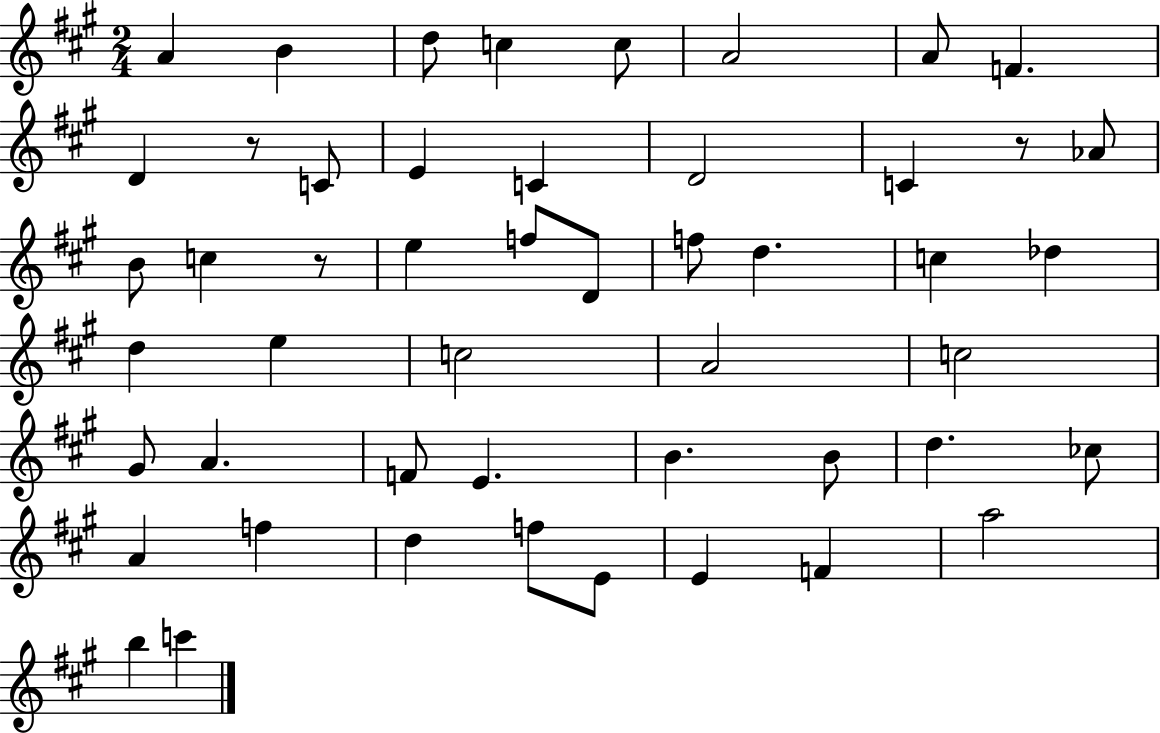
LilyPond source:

{
  \clef treble
  \numericTimeSignature
  \time 2/4
  \key a \major
  a'4 b'4 | d''8 c''4 c''8 | a'2 | a'8 f'4. | \break d'4 r8 c'8 | e'4 c'4 | d'2 | c'4 r8 aes'8 | \break b'8 c''4 r8 | e''4 f''8 d'8 | f''8 d''4. | c''4 des''4 | \break d''4 e''4 | c''2 | a'2 | c''2 | \break gis'8 a'4. | f'8 e'4. | b'4. b'8 | d''4. ces''8 | \break a'4 f''4 | d''4 f''8 e'8 | e'4 f'4 | a''2 | \break b''4 c'''4 | \bar "|."
}